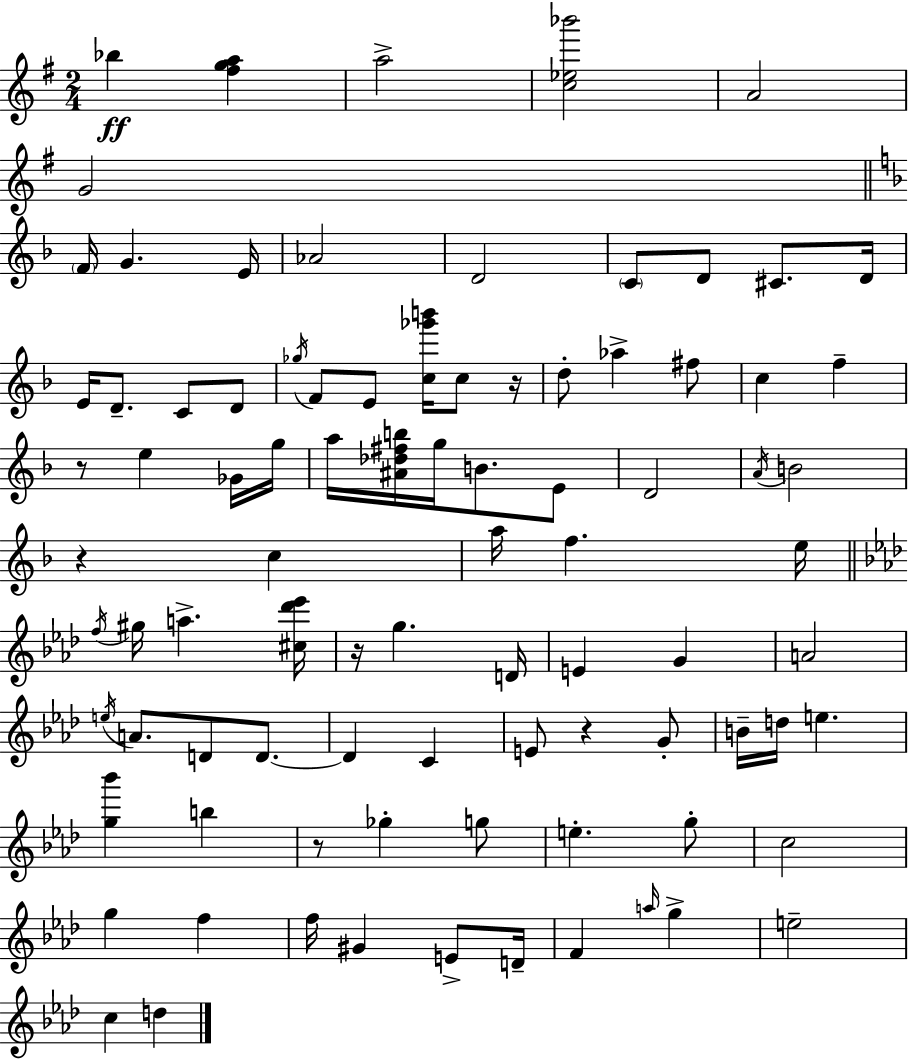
{
  \clef treble
  \numericTimeSignature
  \time 2/4
  \key e \minor
  bes''4\ff <fis'' g'' a''>4 | a''2-> | <c'' ees'' bes'''>2 | a'2 | \break g'2 | \bar "||" \break \key d \minor \parenthesize f'16 g'4. e'16 | aes'2 | d'2 | \parenthesize c'8 d'8 cis'8. d'16 | \break e'16 d'8.-- c'8 d'8 | \acciaccatura { ges''16 } f'8 e'8 <c'' ges''' b'''>16 c''8 r16 | d''8-. aes''4-> fis''8 | c''4 f''4-- | \break r8 e''4 ges'16 g''16 | a''16 <ais' des'' fis'' b''>16 g''16 b'8. e'8 | d'2 | \acciaccatura { a'16 } b'2 | \break r4 c''4 | a''16 f''4. e''16 | \bar "||" \break \key aes \major \acciaccatura { f''16 } gis''16 a''4.-> <cis'' des''' ees'''>16 | r16 g''4. d'16 | e'4 g'4 | a'2 | \break \acciaccatura { e''16 } a'8. d'8 d'8.~ | d'4 c'4 | e'8 r4 g'8-. | b'16-- d''16 e''4. | \break <g'' bes'''>4 b''4 | r8 ges''4-. g''8 | e''4.-. g''8-. | c''2 | \break g''4 f''4 | f''16 gis'4 e'8-> d'16-- | f'4 \grace { a''16 } g''4-> | e''2-- | \break c''4 d''4 | \bar "|."
}